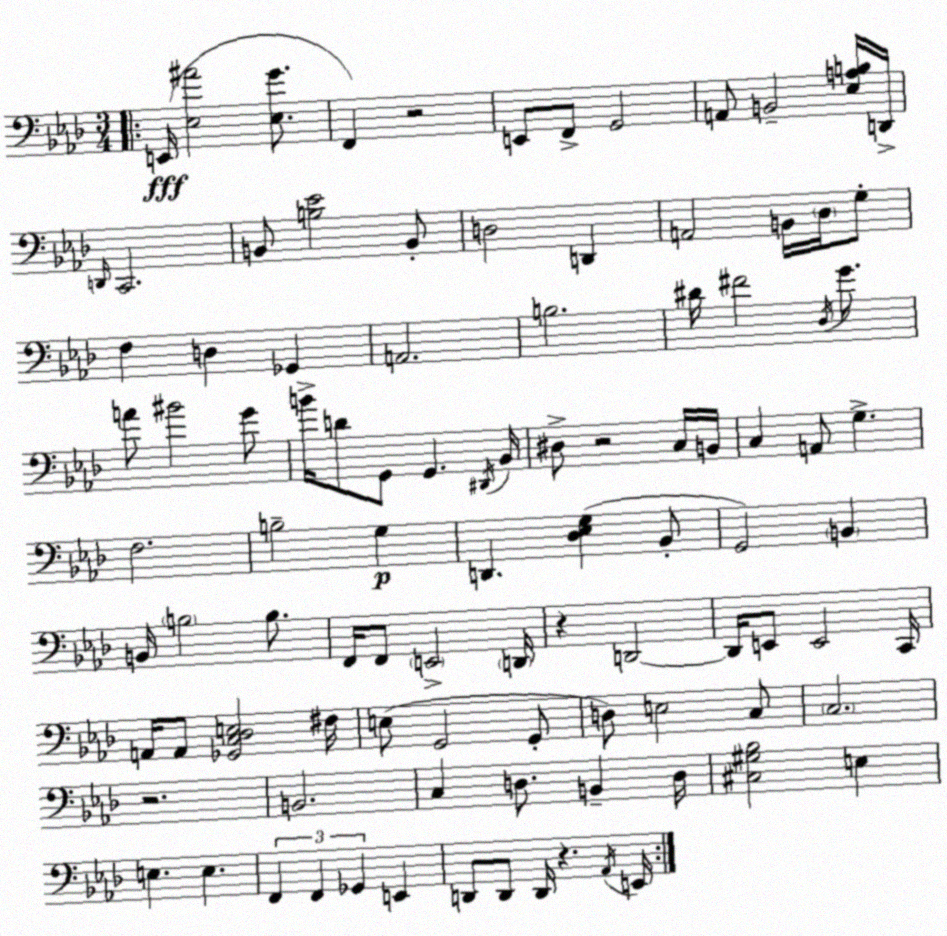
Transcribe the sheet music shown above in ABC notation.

X:1
T:
M:3/4
L:1/8
K:Fm clef=bass
|: (!fff!=E,,/2 [_E,^A]4 [_E,G]3/2 | F,,2) z4 | =E,, !accent!F,, G,,4 | =A,, !tenuto!=B,,4 [E,=A,=B,]/2 !accent!=D,,/2 |
{=D,,/2} C,,6 | =B,, [=B,E]4 .=B,, | =D,4 =D,,2 | =A,,4 =B,,/2 D,/2 .G, |
F,2 =D,2 _G,,2 | =A,,6 | =B,6 | ^D/2 ^F4 {/_D,/2} G3/2 |
=A ^B4 G | !accent!=B/2 =D G,, G,,3 {/^D,,/2} _B,,/2 | !accent!^D, z4 C,/2 =B,,/2 | C,2 =A,, !accent!G,3 |
F,6 | !tenuto!=B,4 !p!G,2 | =D,,3 ([_D,E,G,]2 .B,, | G,,4) =B,,2 |
=B,,/2 =B,4 =B,3/2 | F,,/2 F,, !accent!=E,,4 =D,,/2 | z2 =D,,4- | =D,,/2 =E,, =E,,4 C,,/2 |
=A,,/2 =A,, [_G,,C,D,=E,]4 ^F,/2 | (=E, G,,4 .G,, | =D,) =E,4 C, | C,6 |
z6 | =B,,6 | C,2 =D,3/2 !tenuto!=B,,2 =D,/2 | [^C,^G,B,]4 =E,2 |
=E,3 =E,3 | (3F,,2 F,,2 _G,,2 =E,,2 | =D,, =D,, =D,,/2 z3 {/A,,/2} =E,,/2 :|